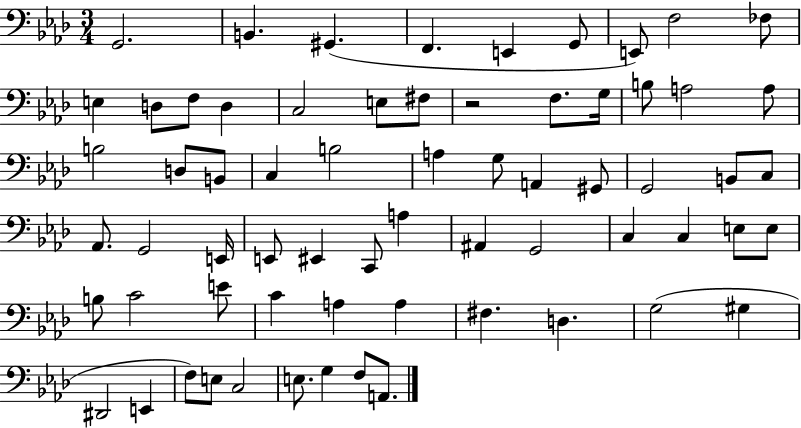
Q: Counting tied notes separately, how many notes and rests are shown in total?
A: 66